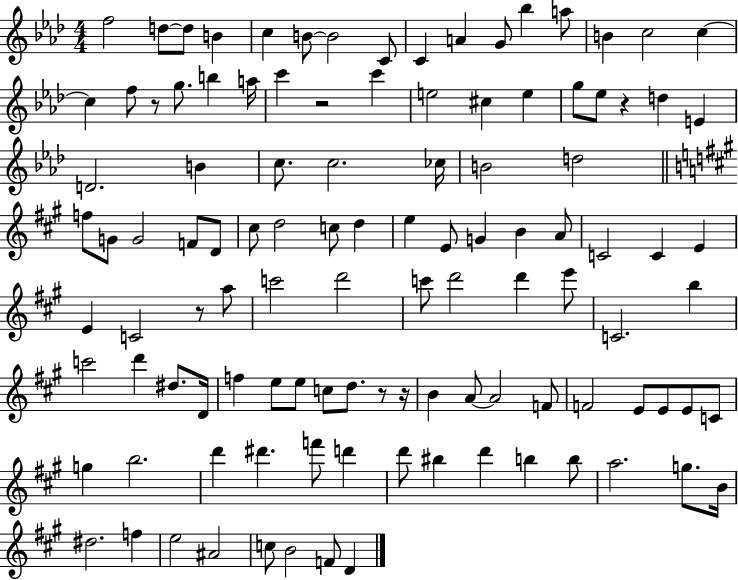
X:1
T:
M:4/4
L:1/8
K:Ab
f4 =d- =d =B2 | c2 =B- =B4 C | C2 =A2 G b2 =a | =B2 c4 c2- |
c2 f z g3/2 =b2 =a/2 | c'2 z4 c'2 | =e4 ^c2 =e2 | g e z2 =d2 =E2 |
=D6 =B2 | c3/2 c6 _c/2 | =B4 =d4 ||
K:A
=f =G =G4 =F D | c d4 =c d2 | e2 E =G2 B2 A | =C4 =C2 E2 |
E2 =C4 z a | =c'4 d'4 | =c' d'4 d'2 e' | =C6 b2 |
=c'4 d'2 ^d3/2 =D/2 | =f2 e e =c d3/2 z z/2 | B2 A- A4 =F | =F4 E E E =C |
=g2 b6 | d'2 ^d'3 =f' =d'2 | d' ^b2 d'2 =b2 =b | a6 =g3/2 B/2 |
^d6 =f2 | e4 ^A4 | =c B4 =F D2 |]